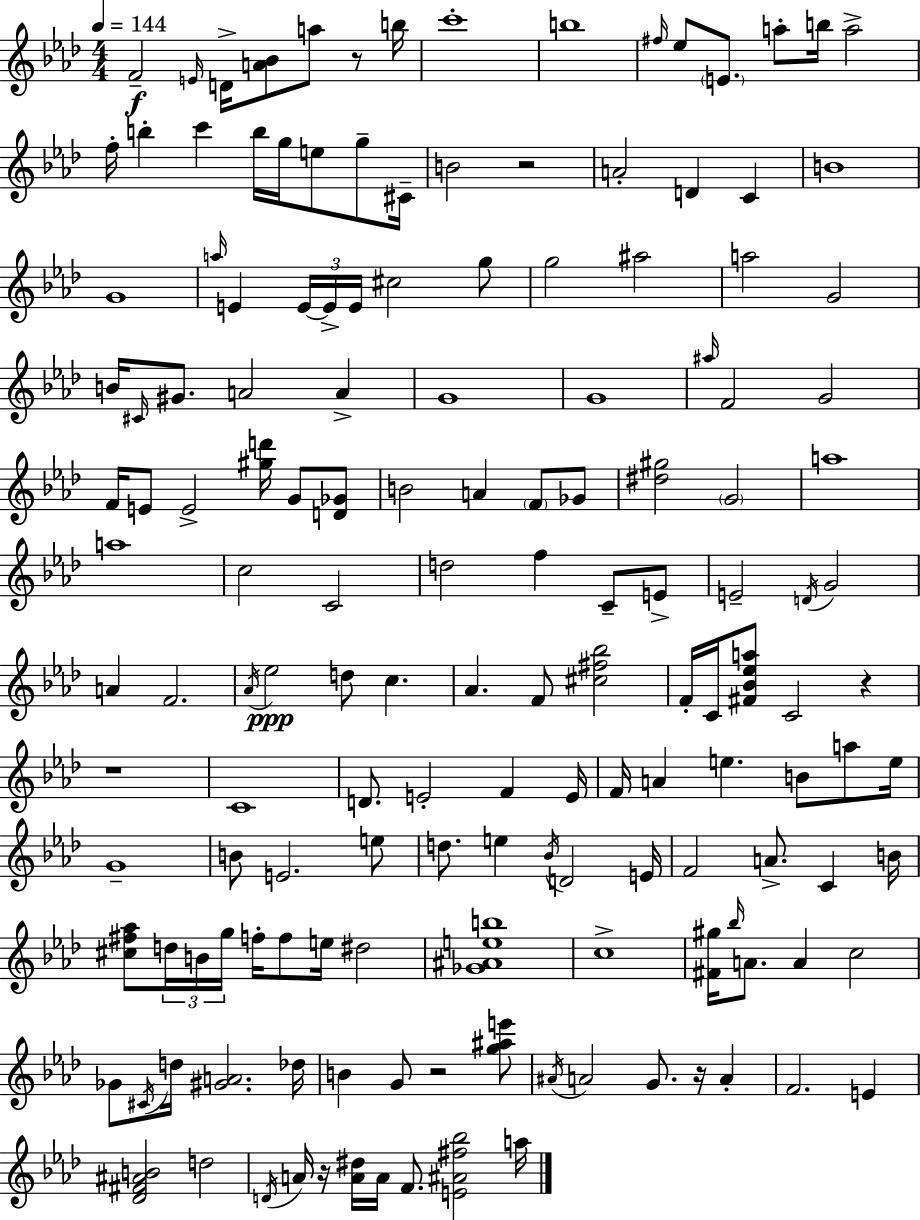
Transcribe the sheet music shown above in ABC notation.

X:1
T:
M:4/4
L:1/8
Q:1/4=144
K:Ab
!f!!tenuto!F4 {=E/2} !accent!=D/2 [=AB] =a z =b/2 | .c'8 | =b8 | {^f/2} e =E3/2 .=a =b/2 !accent!=a4 |
.f/2 .=b2 c'2 =b/2 g/2 =e !tenuto!g !tenuto!^C/2 | =B4 z4 | .=A4 =D2 C2 | =B8 |
G8 | {=a/2} =E2 (3=E/2- !accent!=E/2 =E/2 ^c4 g | g4 ^a4 | =a4 G4 |
=B/2 {^C/2} ^G3/2 =A4 !accent!=A2 | G8 | G8 | {^a/2} F4 G4 |
F/2 =E !accent!=E4 [^g=d']/2 =G [=D_G] | =B4 =A2 F _G | [^d^g]4 =G4 | =a8 |
=a8 | c4 C4 | =d4 f2 !tenuto!C !accent!=E | !tenuto!=E4 {/=D/2} G4 |
=A2 F6 | {/A/2} !ppp!e4 =d c3 | A3 F [^c^fb]4 | .F/2 C/2 [^FBe=a] C4 z2 |
z8 | C8 | =D3/2 .=E4 F2 =E/2 | F/2 =A2 =e3 =B =a =e/2 |
!tenuto!G8 | =B =E6 =e | =d3/2 =e2 {/B/2} =D4 =E/2 | F4 !accent!=A3/2 C2 =B/2 |
[^c^fa] (3=d/2 =B/2 g/2 .=f/2 =f =e/2 ^d4 | [_G^A=e=b]8 | !accent!c8 | [^F^g]/2 {b/2} =A3/2 =A2 c4 |
_G {/^C/2} =d/2 [^G=A]6 _d/2 | =B2 G z4 [g^a=e'] | {/^A/2} =A4 G3/2 z/2 .=A2 | F6 =E2 |
[D^F^A=B]4 =d4 | {/=D/2} =A/2 z/2 [=A^d]/2 =A/2 F3/2 [=E^A^fb]4 =a/2 |]